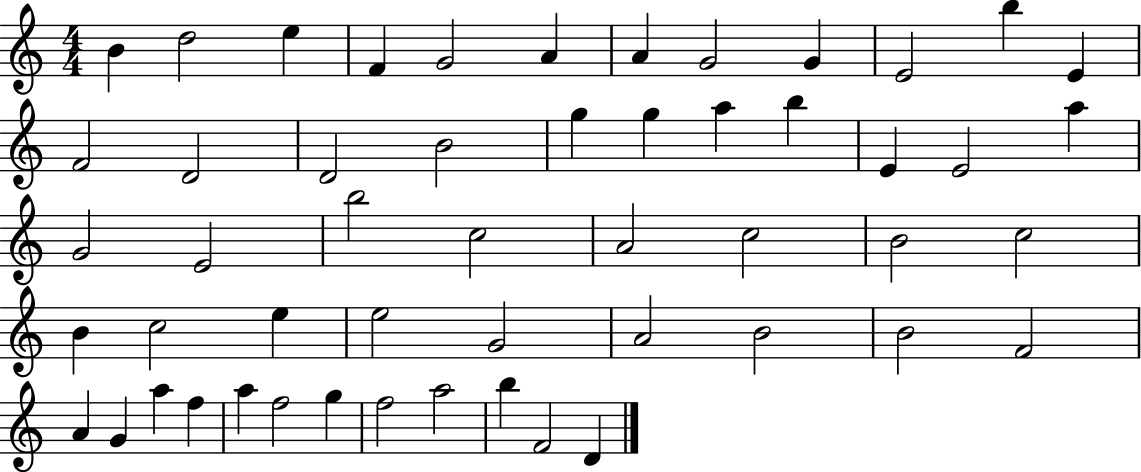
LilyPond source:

{
  \clef treble
  \numericTimeSignature
  \time 4/4
  \key c \major
  b'4 d''2 e''4 | f'4 g'2 a'4 | a'4 g'2 g'4 | e'2 b''4 e'4 | \break f'2 d'2 | d'2 b'2 | g''4 g''4 a''4 b''4 | e'4 e'2 a''4 | \break g'2 e'2 | b''2 c''2 | a'2 c''2 | b'2 c''2 | \break b'4 c''2 e''4 | e''2 g'2 | a'2 b'2 | b'2 f'2 | \break a'4 g'4 a''4 f''4 | a''4 f''2 g''4 | f''2 a''2 | b''4 f'2 d'4 | \break \bar "|."
}